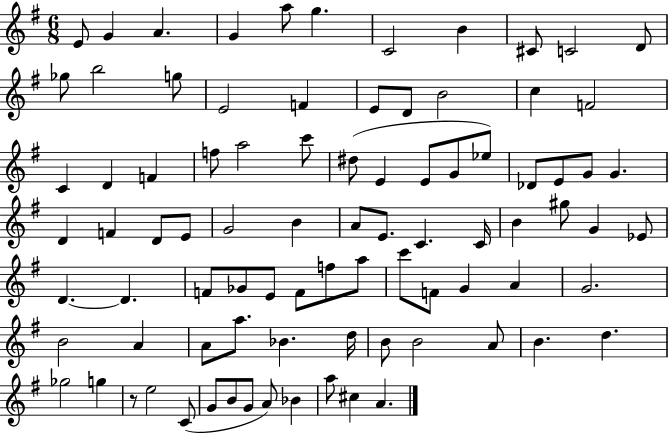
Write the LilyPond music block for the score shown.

{
  \clef treble
  \numericTimeSignature
  \time 6/8
  \key g \major
  e'8 g'4 a'4. | g'4 a''8 g''4. | c'2 b'4 | cis'8 c'2 d'8 | \break ges''8 b''2 g''8 | e'2 f'4 | e'8 d'8 b'2 | c''4 f'2 | \break c'4 d'4 f'4 | f''8 a''2 c'''8 | dis''8( e'4 e'8 g'8 ees''8) | des'8 e'8 g'8 g'4. | \break d'4 f'4 d'8 e'8 | g'2 b'4 | a'8 e'8. c'4. c'16 | b'4 gis''8 g'4 ees'8 | \break d'4.~ d'4. | f'8 ges'8 e'8 f'8 f''8 a''8 | c'''8 f'8 g'4 a'4 | g'2. | \break b'2 a'4 | a'8 a''8. bes'4. d''16 | b'8 b'2 a'8 | b'4. d''4. | \break ges''2 g''4 | r8 e''2 c'8( | g'8 b'8 g'8 a'8) bes'4 | a''8 cis''4 a'4. | \break \bar "|."
}